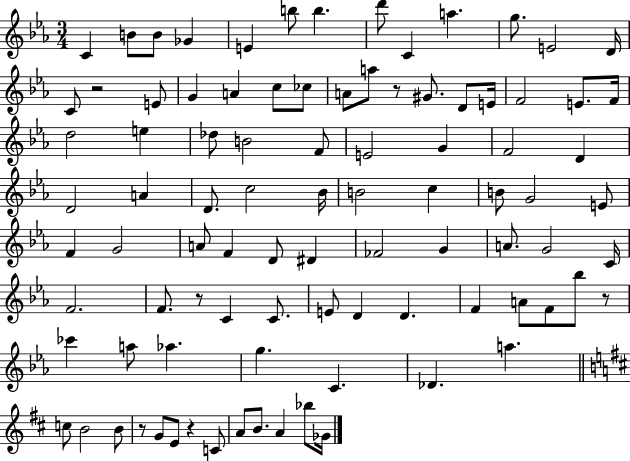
{
  \clef treble
  \numericTimeSignature
  \time 3/4
  \key ees \major
  c'4 b'8 b'8 ges'4 | e'4 b''8 b''4. | d'''8 c'4 a''4. | g''8. e'2 d'16 | \break c'8 r2 e'8 | g'4 a'4 c''8 ces''8 | a'8 a''8 r8 gis'8. d'8 e'16 | f'2 e'8. f'16 | \break d''2 e''4 | des''8 b'2 f'8 | e'2 g'4 | f'2 d'4 | \break d'2 a'4 | d'8. c''2 bes'16 | b'2 c''4 | b'8 g'2 e'8 | \break f'4 g'2 | a'8 f'4 d'8 dis'4 | fes'2 g'4 | a'8. g'2 c'16 | \break f'2. | f'8. r8 c'4 c'8. | e'8 d'4 d'4. | f'4 a'8 f'8 bes''8 r8 | \break ces'''4 a''8 aes''4. | g''4. c'4. | des'4. a''4. | \bar "||" \break \key d \major c''8 b'2 b'8 | r8 g'8 e'8 r4 c'8 | a'8 b'8. a'4 bes''8 ges'16 | \bar "|."
}